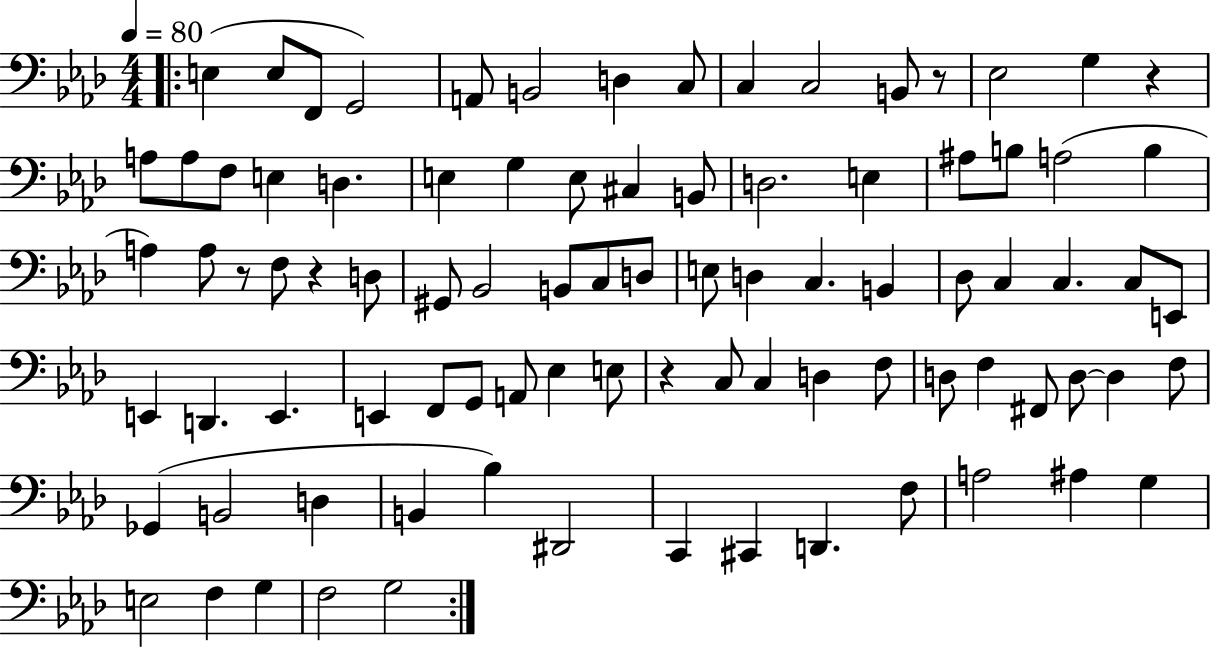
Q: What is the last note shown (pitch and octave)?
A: G3